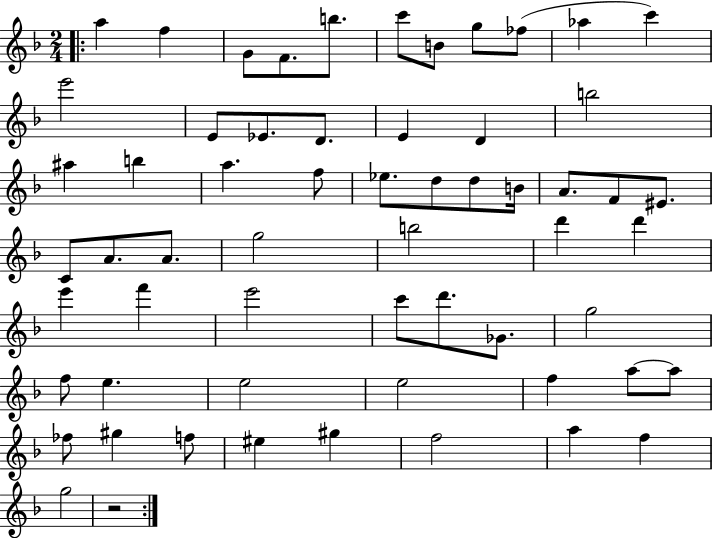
A5/q F5/q G4/e F4/e. B5/e. C6/e B4/e G5/e Fb5/e Ab5/q C6/q E6/h E4/e Eb4/e. D4/e. E4/q D4/q B5/h A#5/q B5/q A5/q. F5/e Eb5/e. D5/e D5/e B4/s A4/e. F4/e E#4/e. C4/e A4/e. A4/e. G5/h B5/h D6/q D6/q E6/q F6/q E6/h C6/e D6/e. Gb4/e. G5/h F5/e E5/q. E5/h E5/h F5/q A5/e A5/e Fb5/e G#5/q F5/e E#5/q G#5/q F5/h A5/q F5/q G5/h R/h